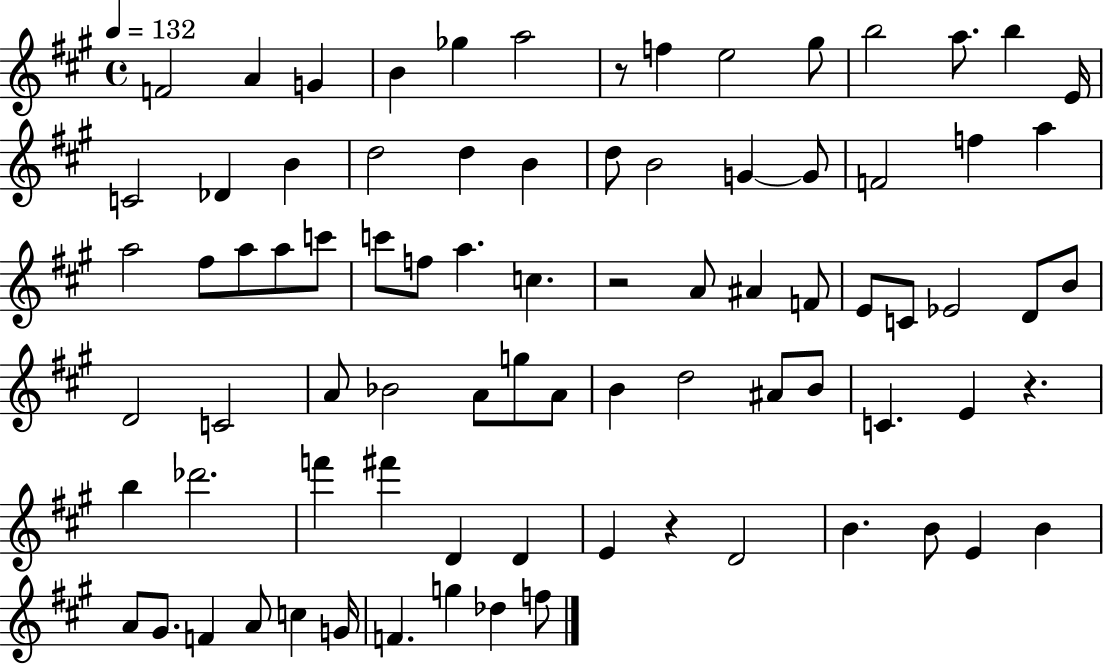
F4/h A4/q G4/q B4/q Gb5/q A5/h R/e F5/q E5/h G#5/e B5/h A5/e. B5/q E4/s C4/h Db4/q B4/q D5/h D5/q B4/q D5/e B4/h G4/q G4/e F4/h F5/q A5/q A5/h F#5/e A5/e A5/e C6/e C6/e F5/e A5/q. C5/q. R/h A4/e A#4/q F4/e E4/e C4/e Eb4/h D4/e B4/e D4/h C4/h A4/e Bb4/h A4/e G5/e A4/e B4/q D5/h A#4/e B4/e C4/q. E4/q R/q. B5/q Db6/h. F6/q F#6/q D4/q D4/q E4/q R/q D4/h B4/q. B4/e E4/q B4/q A4/e G#4/e. F4/q A4/e C5/q G4/s F4/q. G5/q Db5/q F5/e